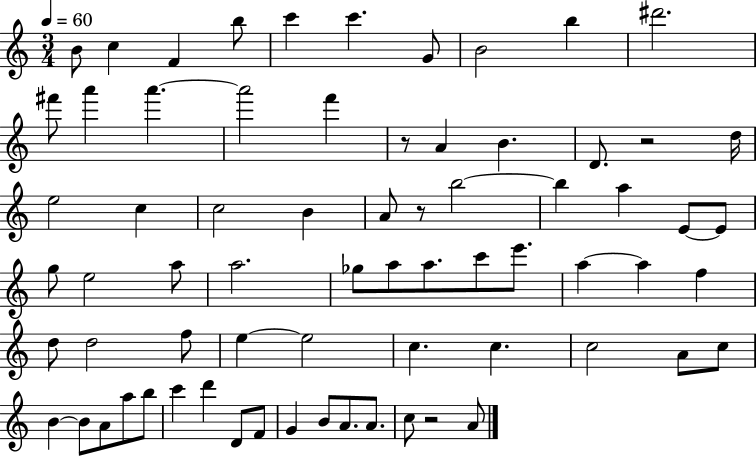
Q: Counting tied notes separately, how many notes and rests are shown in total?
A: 70